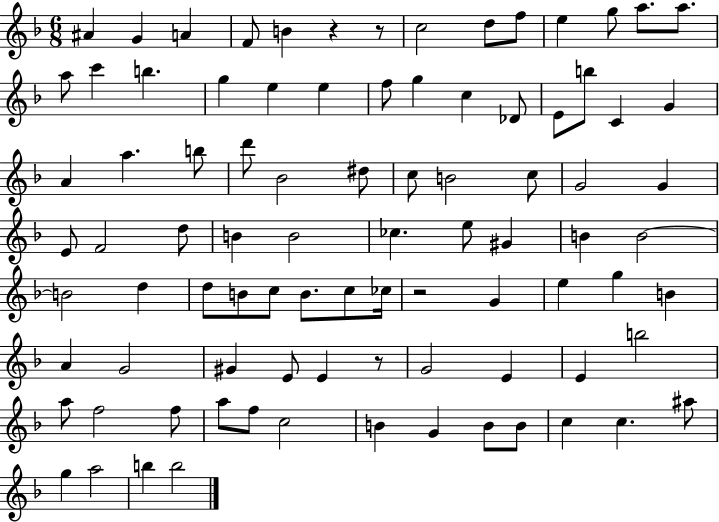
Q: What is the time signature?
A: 6/8